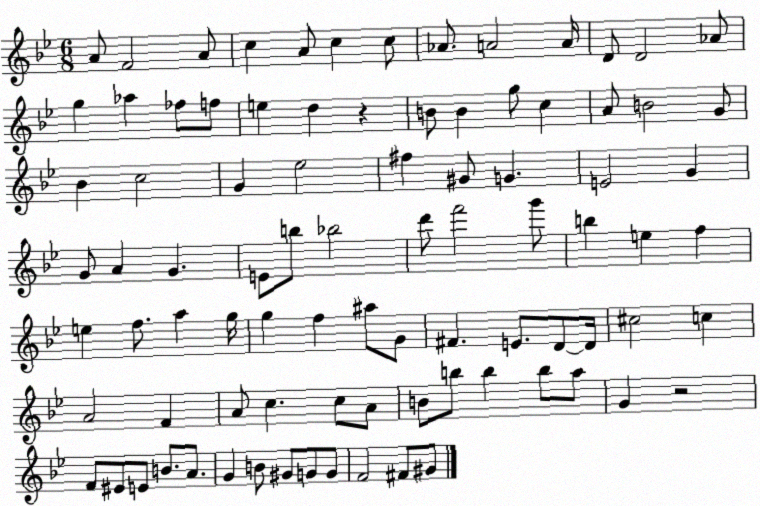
X:1
T:
M:6/8
L:1/8
K:Bb
A F4 A | c2 A c2 c | _A3/2 =A4 =A/2 | D D4 _A |
g2 _a2 _f =f | =e2 d2 z2 | =B =B2 g c2 | A =B4 G |
B2 c4 | G2 e4 | ^f2 ^G =G3 | =E4 G2 |
G A2 G3 | =E =b _b4 | d' f'4 g' | =b2 =e2 f2 |
=e2 f3/2 a2 g/2 | g2 f2 ^a G | ^F3 =E3/2 D- D/2 | ^c4 =c2 |
A4 F2 | A c3 c A | =B =b =b2 =b a | G2 z4 |
F ^E =E =B3/2 A3/2 | G2 =B ^G =G =G | F4 ^F ^G |]